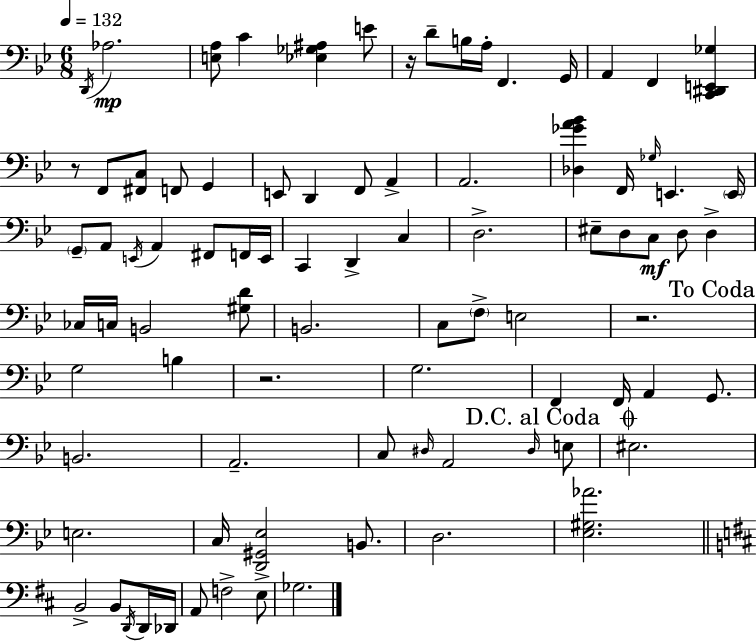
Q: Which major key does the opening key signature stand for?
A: Bb major